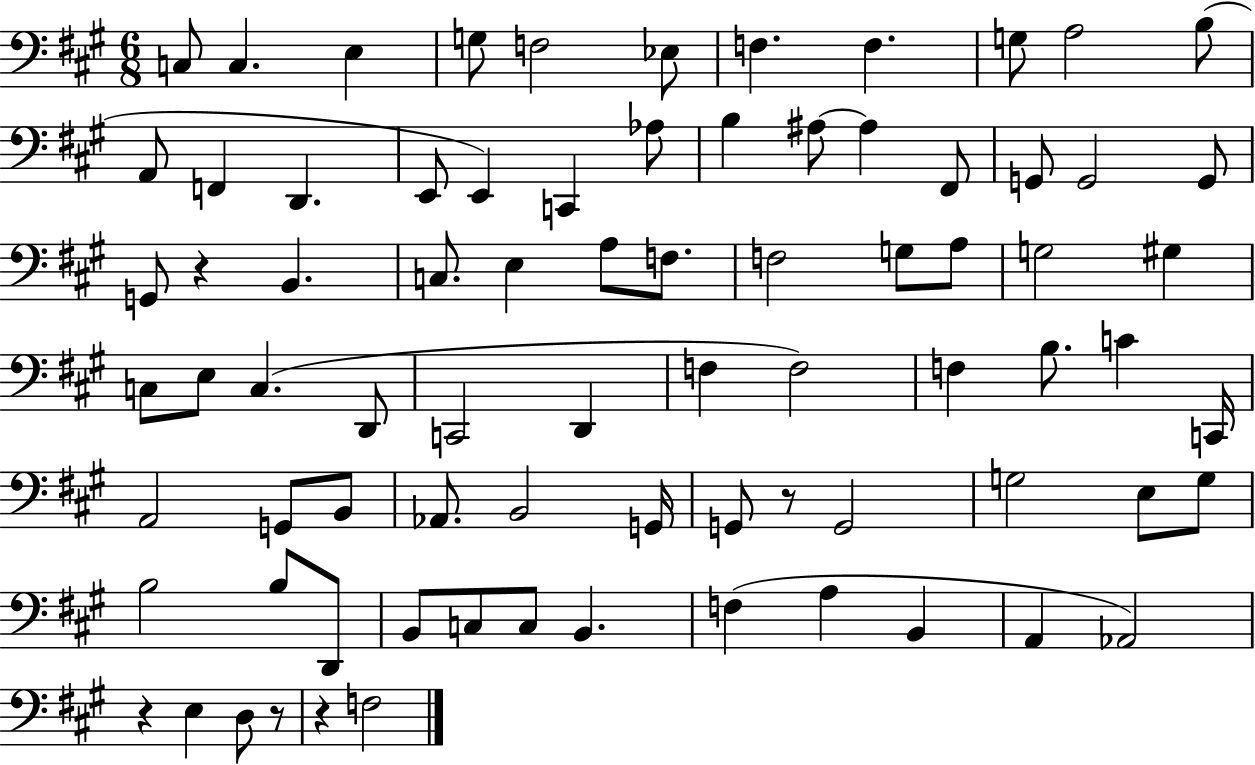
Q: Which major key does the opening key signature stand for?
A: A major